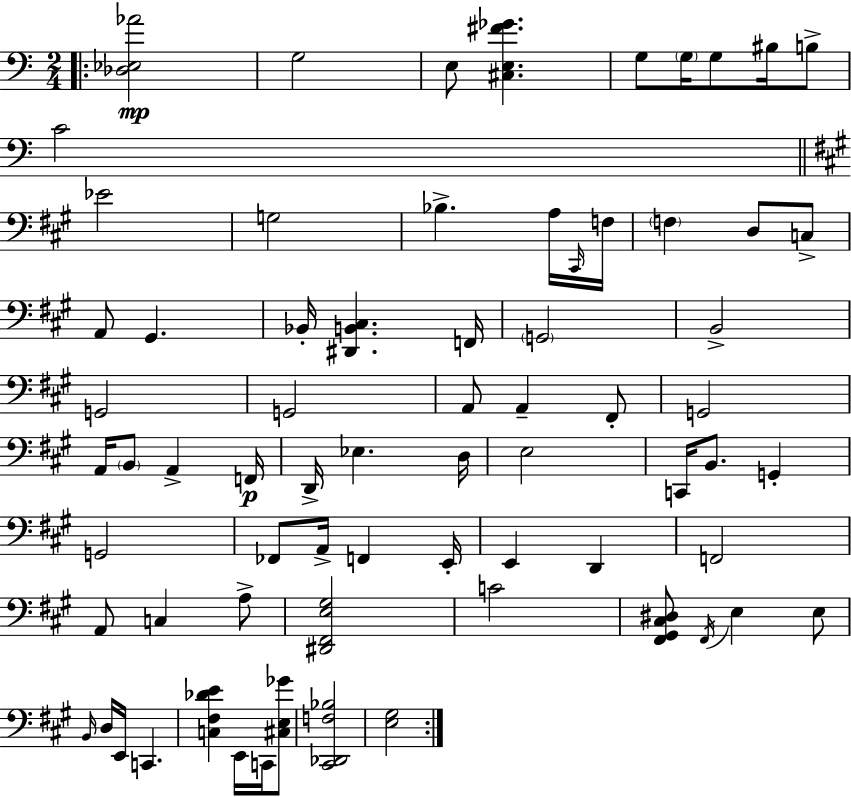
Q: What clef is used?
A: bass